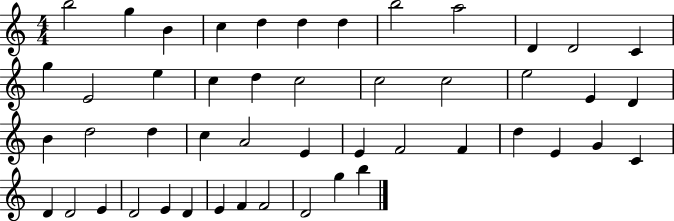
B5/h G5/q B4/q C5/q D5/q D5/q D5/q B5/h A5/h D4/q D4/h C4/q G5/q E4/h E5/q C5/q D5/q C5/h C5/h C5/h E5/h E4/q D4/q B4/q D5/h D5/q C5/q A4/h E4/q E4/q F4/h F4/q D5/q E4/q G4/q C4/q D4/q D4/h E4/q D4/h E4/q D4/q E4/q F4/q F4/h D4/h G5/q B5/q